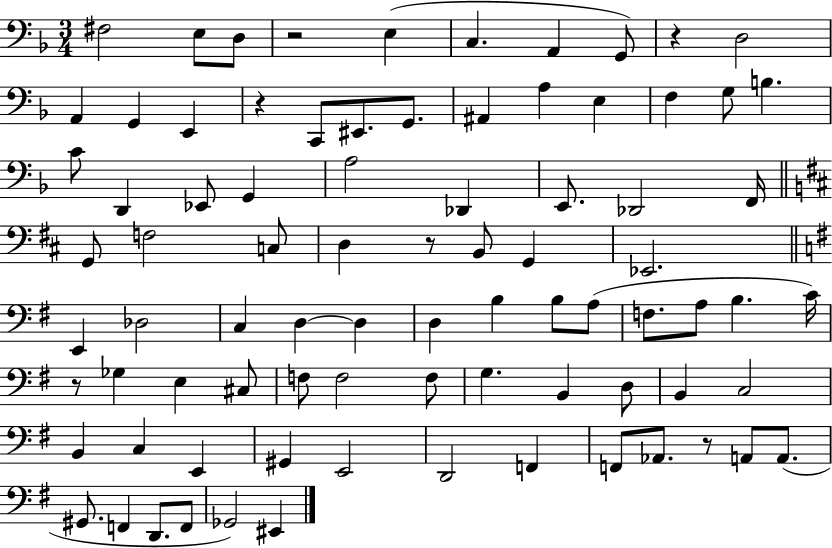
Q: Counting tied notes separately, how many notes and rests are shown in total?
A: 83